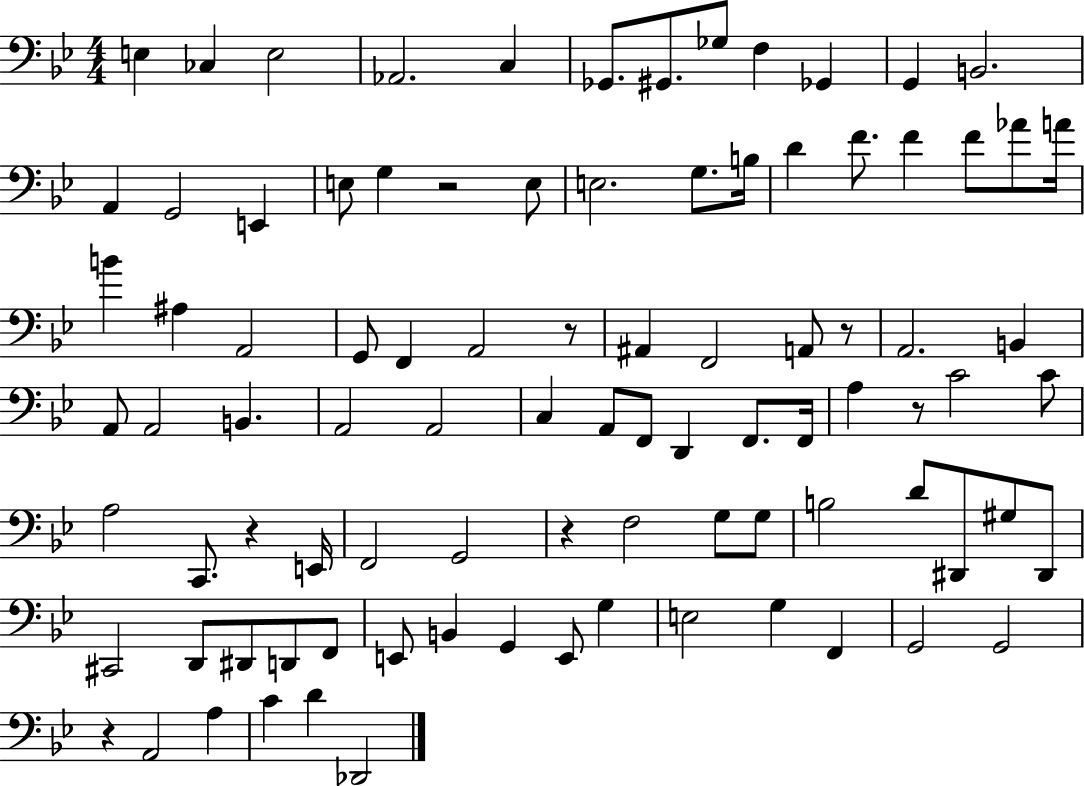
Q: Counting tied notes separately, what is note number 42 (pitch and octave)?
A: A2